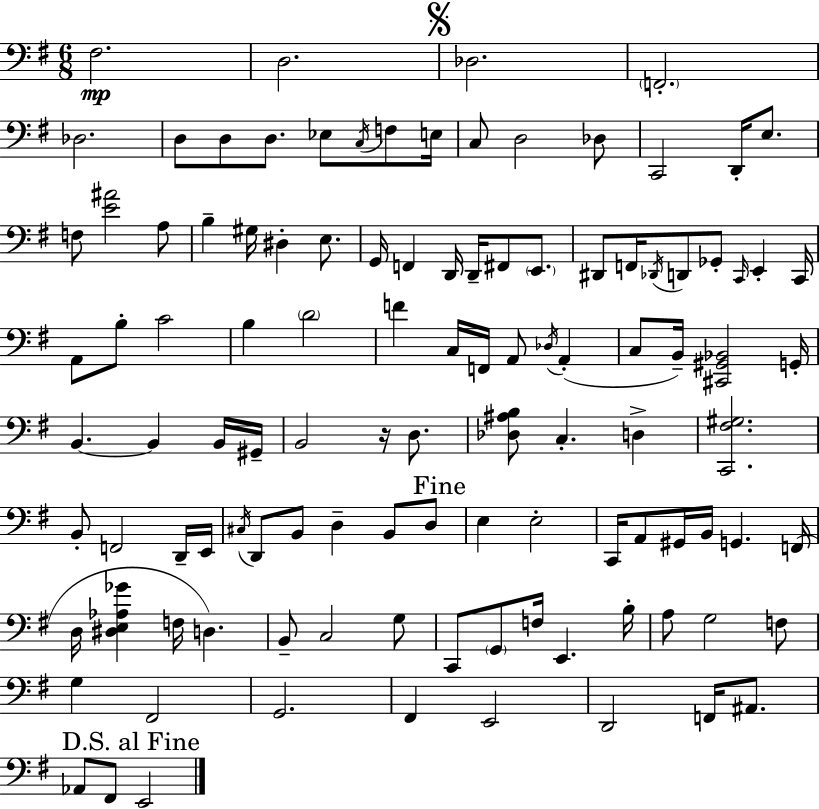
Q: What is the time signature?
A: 6/8